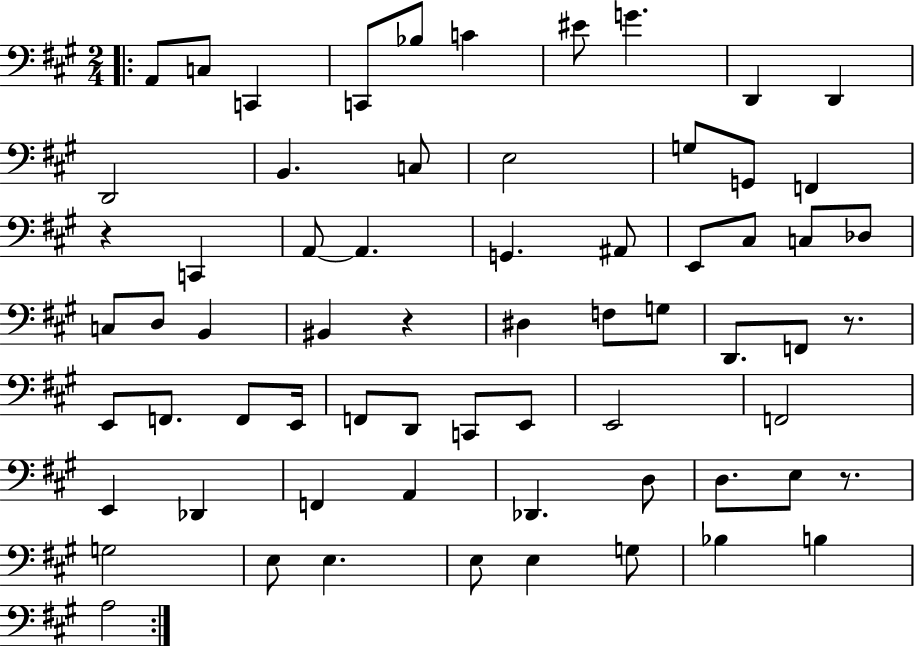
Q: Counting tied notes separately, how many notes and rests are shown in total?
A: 66